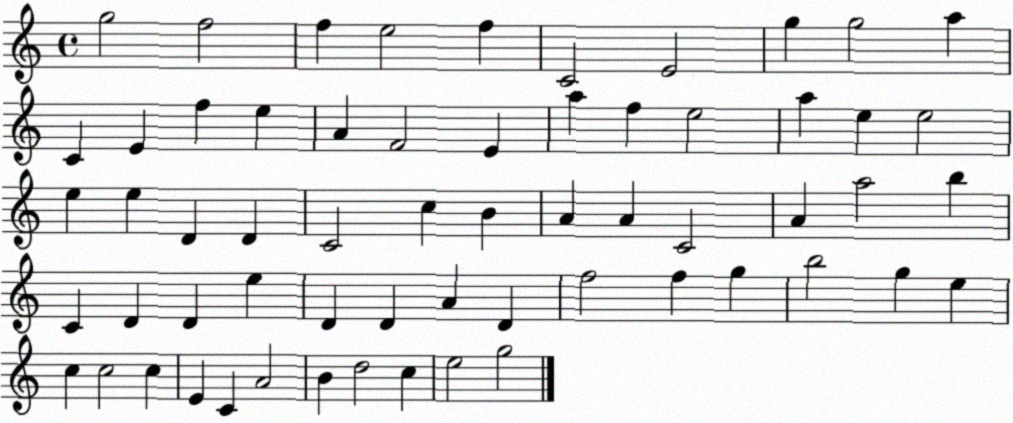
X:1
T:
M:C
L:1/8
K:C
g4 f4 | f2 e4 f2 | C4 E4 | g2 g4 a2 |
C2 E2 f2 e2 | A2 F4 E2 | a2 f2 e4 | a2 e2 e4 |
e2 e2 D2 D2 | C4 c2 B2 | A2 A2 C4 | A2 a4 b2 |
C2 D2 D2 e2 | D2 D2 A2 D2 | f4 f2 g2 | b4 g2 e2 |
c2 c4 c2 | E2 C2 A4 | B2 d4 c2 | e4 g4 |]